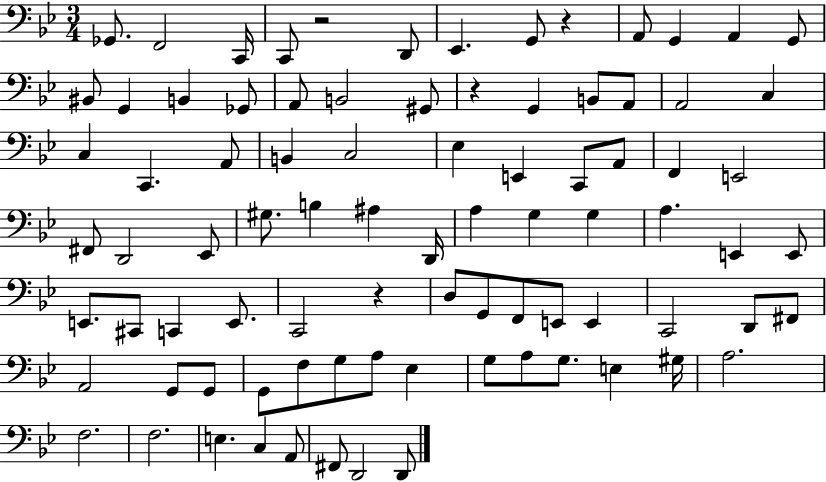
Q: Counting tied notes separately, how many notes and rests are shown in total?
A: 86